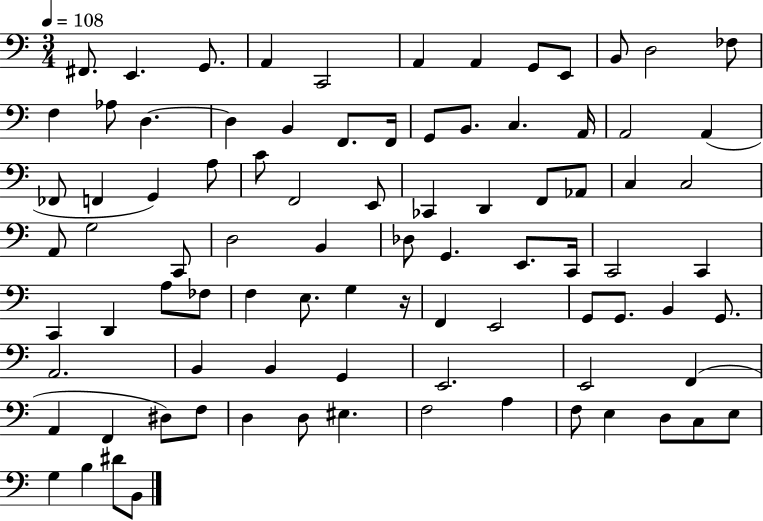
X:1
T:
M:3/4
L:1/8
Q:1/4=108
K:C clef=bass
^F,,3/2 E,,3 G,,3/2 | A,,2 C,,4 | A,,2 A,,2 G,, E,, | B,, D,4 _F, |
F,2 _A, D,3- | D,2 B,,2 F,,3/2 F,,/2 | G,, B,,3/2 C,3 A,,/2 | A,,4 (A,,2 |
_F,, =F,,2 G,,2) A, | C F,,4 E,, | _C,,2 D,,2 F,, _A,, | C,2 C,4 |
A,, G,4 C,, | D,4 B,,2 | _D, G,,3 E,,3/2 C,,/2 | C,,4 C,,2 |
C,,2 D,,2 A, _F, | F,2 E,3/2 G,2 z/2 | F,,2 E,,4 | G,, G,,3/2 B,,2 G,,3/2 |
A,,6 | B,,2 B,,2 G,,2 | E,,6 | E,,4 (F,,2 |
A,,2 F,,2 ^D,) F, | D,2 D, ^E,3 | F,4 A,2 | F, E,2 D, C, E, |
G,2 B,2 ^D B,, |]